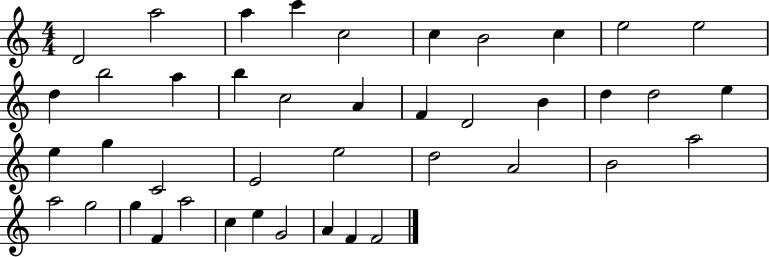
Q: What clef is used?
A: treble